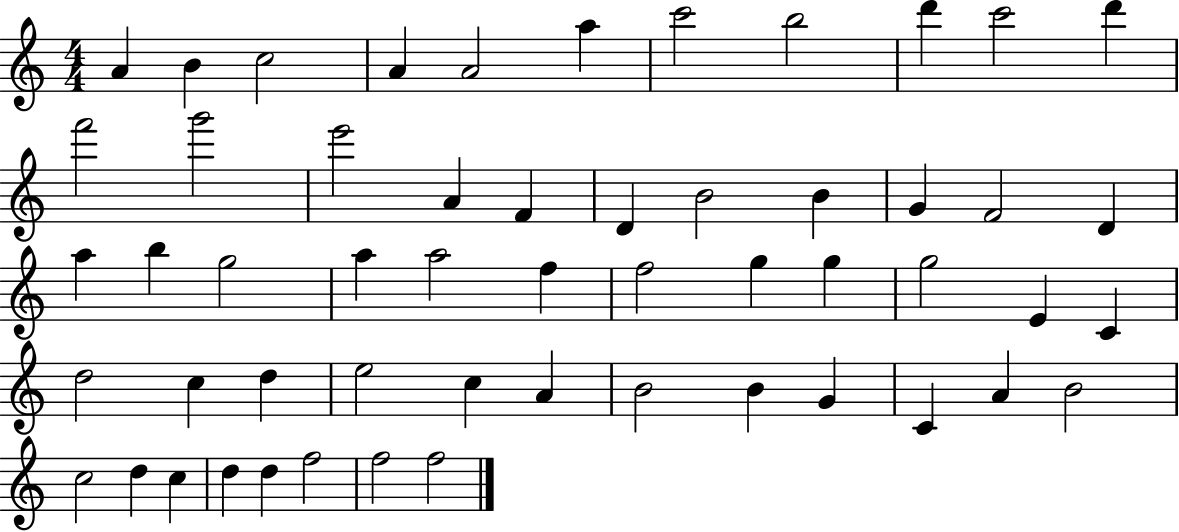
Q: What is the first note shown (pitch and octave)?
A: A4